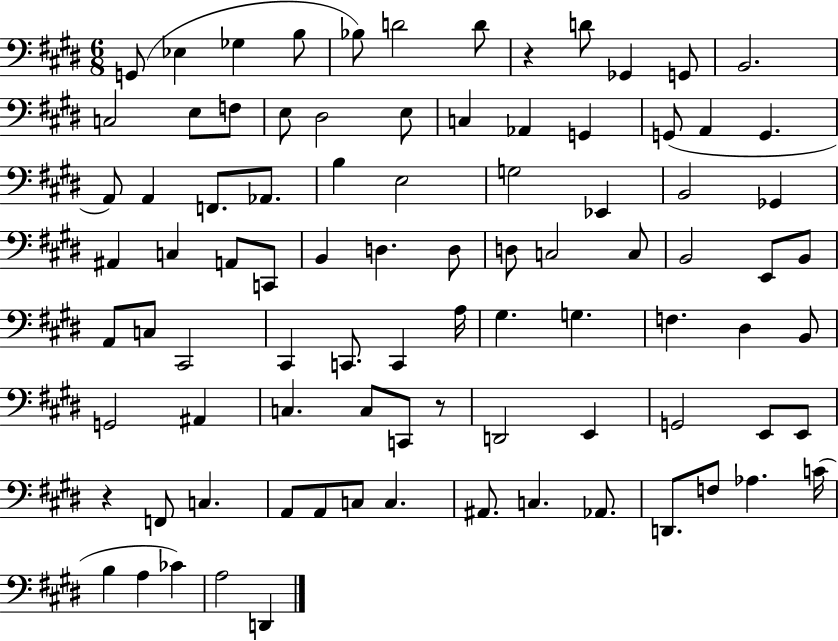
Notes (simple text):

G2/e Eb3/q Gb3/q B3/e Bb3/e D4/h D4/e R/q D4/e Gb2/q G2/e B2/h. C3/h E3/e F3/e E3/e D#3/h E3/e C3/q Ab2/q G2/q G2/e A2/q G2/q. A2/e A2/q F2/e. Ab2/e. B3/q E3/h G3/h Eb2/q B2/h Gb2/q A#2/q C3/q A2/e C2/e B2/q D3/q. D3/e D3/e C3/h C3/e B2/h E2/e B2/e A2/e C3/e C#2/h C#2/q C2/e. C2/q A3/s G#3/q. G3/q. F3/q. D#3/q B2/e G2/h A#2/q C3/q. C3/e C2/e R/e D2/h E2/q G2/h E2/e E2/e R/q F2/e C3/q. A2/e A2/e C3/e C3/q. A#2/e. C3/q. Ab2/e. D2/e. F3/e Ab3/q. C4/s B3/q A3/q Cb4/q A3/h D2/q